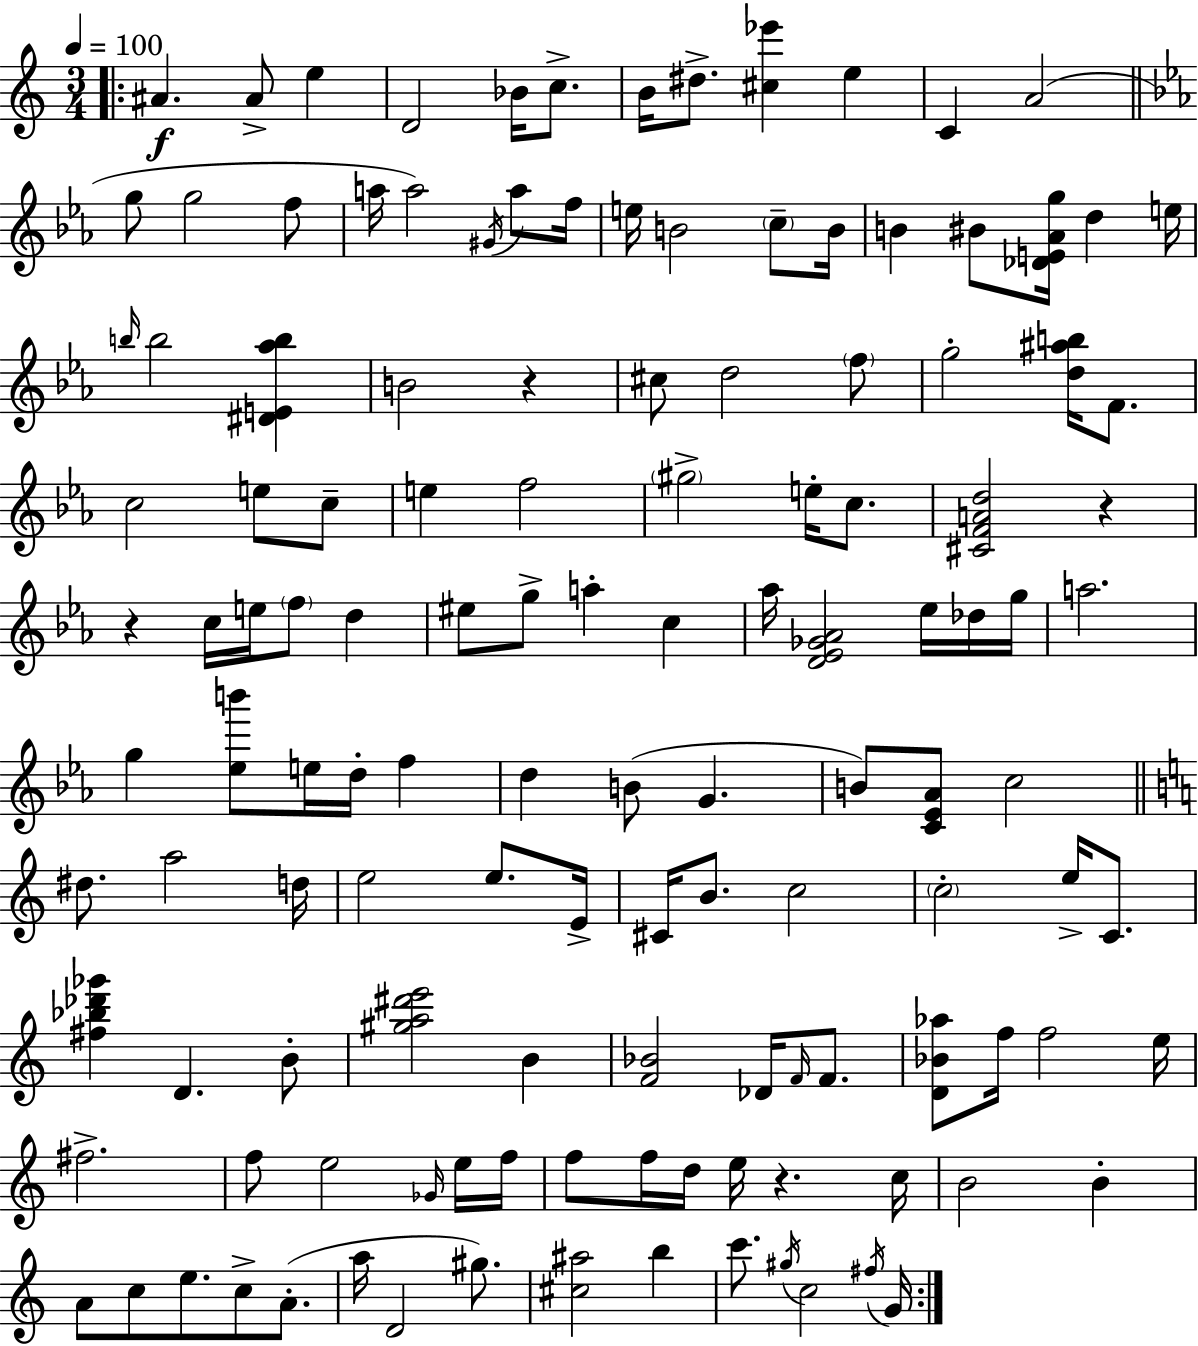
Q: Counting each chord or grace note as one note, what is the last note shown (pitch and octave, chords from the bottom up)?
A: G4